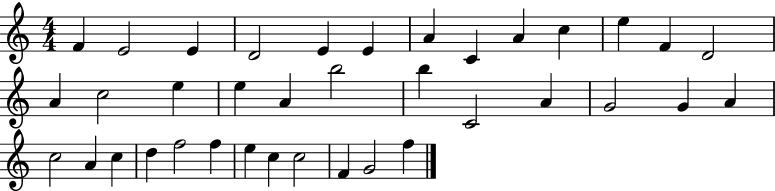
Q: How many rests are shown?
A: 0